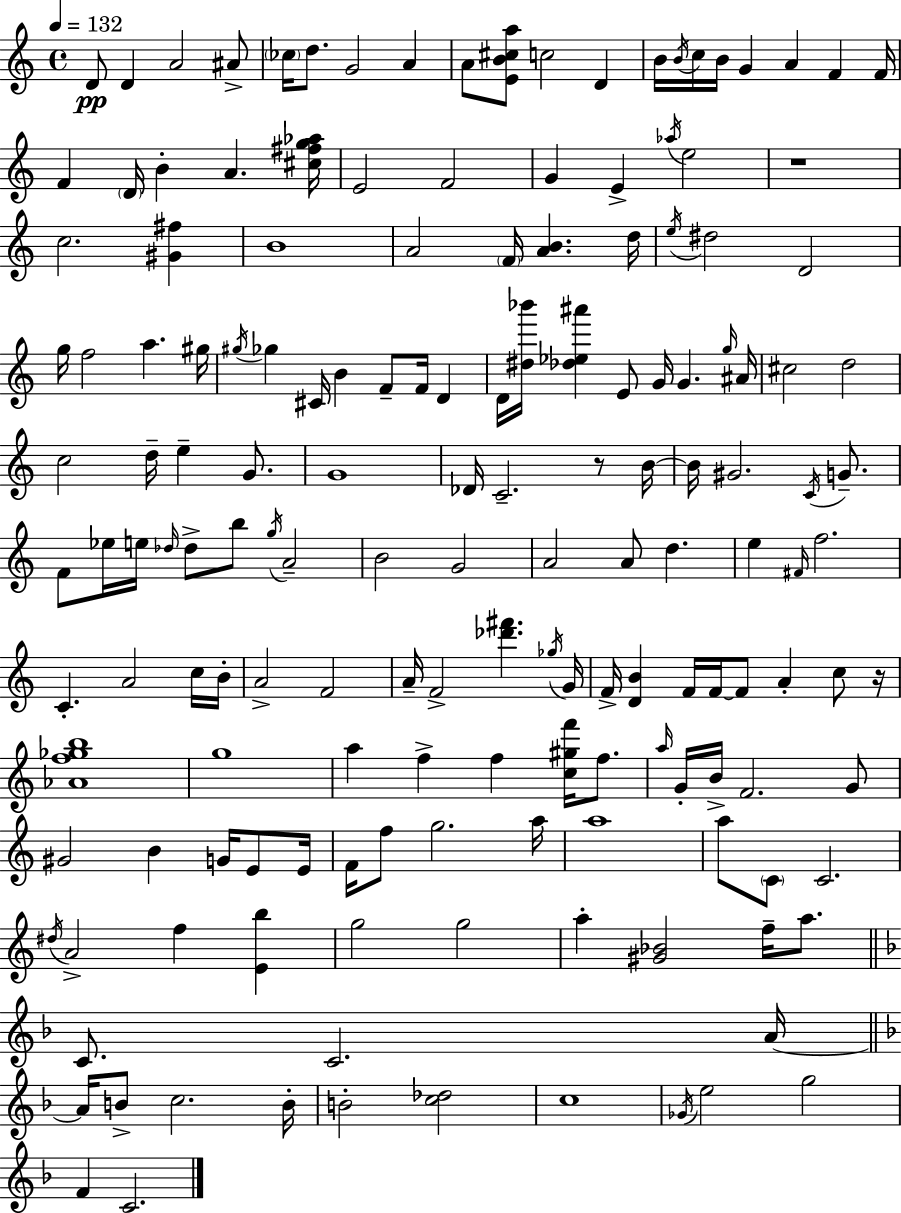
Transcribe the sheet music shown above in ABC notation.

X:1
T:
M:C
L:1/8
Q:1/4=132
K:Am
!pp!D D2 A4 !accent!^A | _c/2 d3/2 G4 A2 | A [EB^ca] =c4 D2 | B/2 {/B/2} c/2 B/2 G2 A2 F2 F/2 |
F2 D/2 .B2 A3 [^c^fg_a]/2 | E4 F4 | G2 !accent!E2 {/_a/2} e4 | z8 |
c6 [^G^f]2 | B8 | A4 F/2 [AB]3 d/2 | {/e/2} ^d4 =D4 |
g/2 f4 a3 ^g/2 | {/^g/2} _g2 ^C/2 B2 !tenuto!F F/2 D2 | D/2 [^d_b']/2 [_d_e^a']2 =E G/2 G3 {g/2} ^A/2 | ^c4 d4 |
c4 !tenuto!d/2 !tenuto!e2 G3/2 | G8 | _D/2 !tenuto!C6 z B/2- | B/2 ^G6 {/C/2} !tenuto!=G3/2 |
F _e/2 =e/2 {_d/2} !accent!_d b {/g/2} !tenuto!A4 | B4 G4 | A4 A d3 | e2 {^F/2} =f6 |
.C3 A4 c/2 .B/2 | !accent!A4 F4 | !tenuto!A/2 !accent!F4 [_d'^f']3 {/_g/2} =G/2 | !accent!F/2 [DB]2 F/2 F/2- F .A2 c z/2 |
[_Af_gb]8 | g8 | a2 !accent!f2 f2 [c^gf']/2 f3/2 | {a/2} .G/2 !accent!B/2 F6 G |
^G4 B2 =G/2 E E/2 | F/2 f g6 a/2 | a8 | a C C6 |
{/^d/2} !accent!A4 f2 [Eb]2 | g4 g4 | .a2 [^G_B]4 !tenuto!f/2 a3/2 ||
K:F
C3/2 C6 A/2- ||
K:F
A/2 !accent!=B c6 .=B/2 | .=B4 [c_d]4 | c8 | {/_G/2} e4 =g4 |
F2 C6 |]